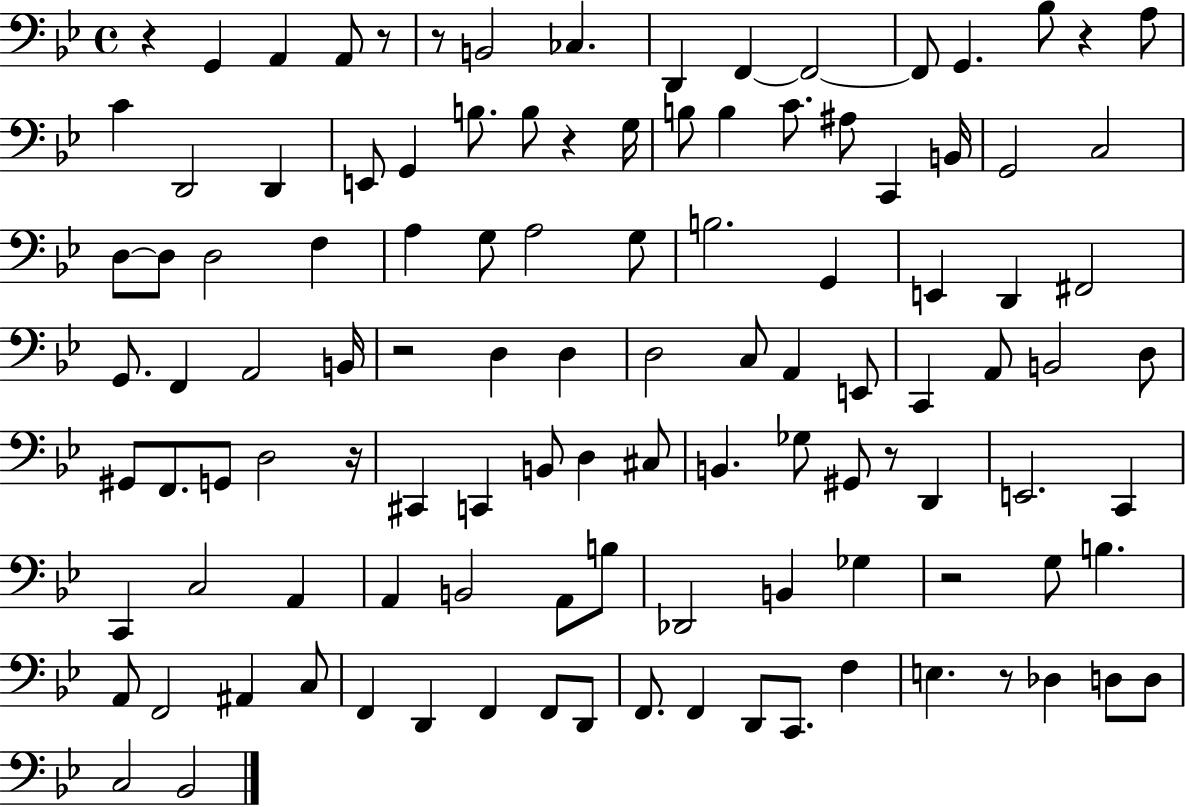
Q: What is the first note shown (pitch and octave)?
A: G2